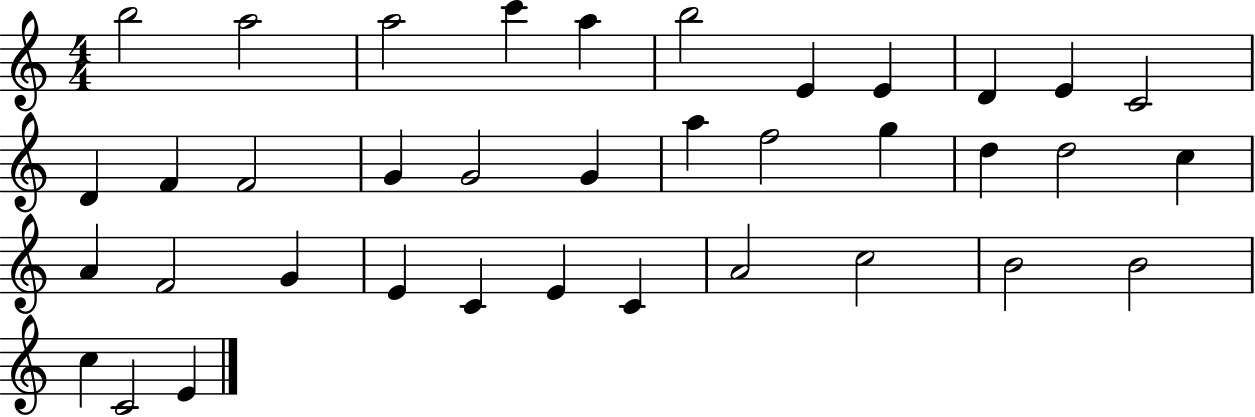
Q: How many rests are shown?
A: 0